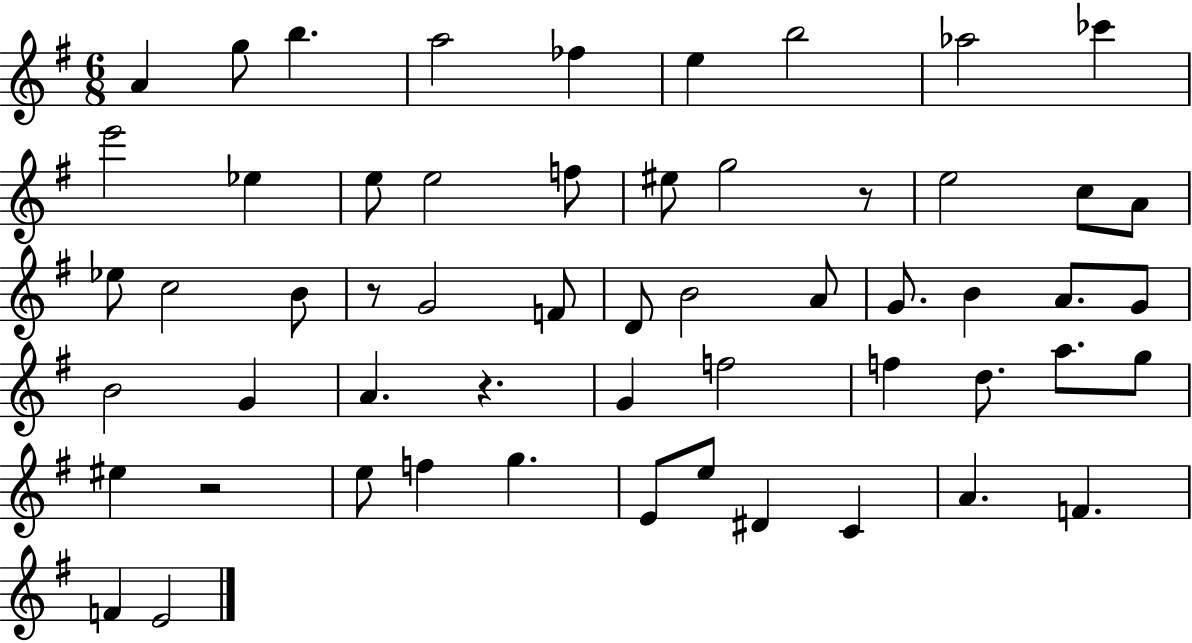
{
  \clef treble
  \numericTimeSignature
  \time 6/8
  \key g \major
  a'4 g''8 b''4. | a''2 fes''4 | e''4 b''2 | aes''2 ces'''4 | \break e'''2 ees''4 | e''8 e''2 f''8 | eis''8 g''2 r8 | e''2 c''8 a'8 | \break ees''8 c''2 b'8 | r8 g'2 f'8 | d'8 b'2 a'8 | g'8. b'4 a'8. g'8 | \break b'2 g'4 | a'4. r4. | g'4 f''2 | f''4 d''8. a''8. g''8 | \break eis''4 r2 | e''8 f''4 g''4. | e'8 e''8 dis'4 c'4 | a'4. f'4. | \break f'4 e'2 | \bar "|."
}